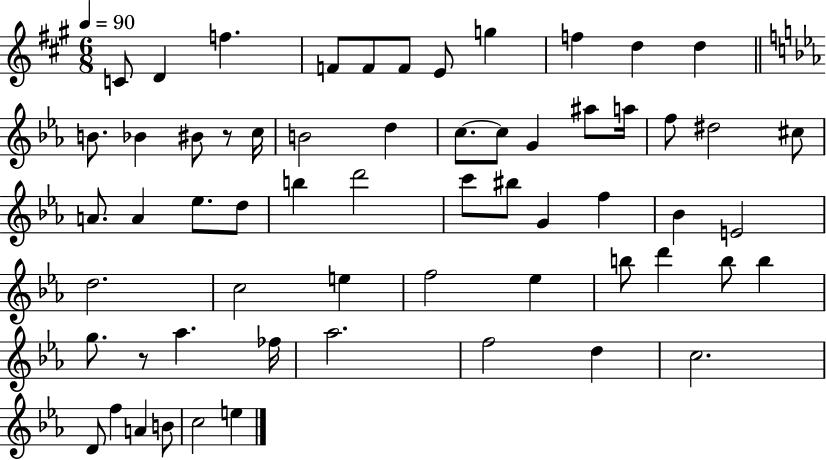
C4/e D4/q F5/q. F4/e F4/e F4/e E4/e G5/q F5/q D5/q D5/q B4/e. Bb4/q B#4/e R/e C5/s B4/h D5/q C5/e. C5/e G4/q A#5/e A5/s F5/e D#5/h C#5/e A4/e. A4/q Eb5/e. D5/e B5/q D6/h C6/e B#5/e G4/q F5/q Bb4/q E4/h D5/h. C5/h E5/q F5/h Eb5/q B5/e D6/q B5/e B5/q G5/e. R/e Ab5/q. Fb5/s Ab5/h. F5/h D5/q C5/h. D4/e F5/q A4/q B4/e C5/h E5/q